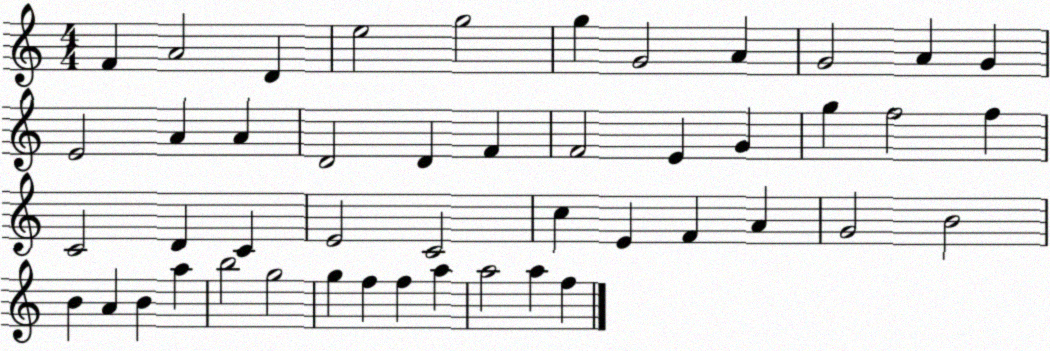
X:1
T:
M:4/4
L:1/8
K:C
F2 A4 D2 | e4 g4 | g2 G4 A2 | G4 A2 G2 |
E4 A2 A2 | D4 D2 F2 | F4 E2 G2 | g2 f4 f2 |
C4 D2 C2 | E4 C4 | c2 E2 F2 A2 | G4 B4 |
B2 A2 B2 a2 | b4 g4 | g2 f2 f2 a2 | a4 a2 f2 |]